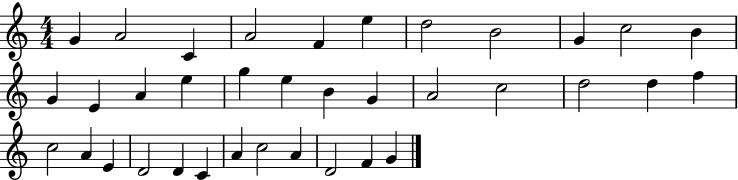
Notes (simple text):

G4/q A4/h C4/q A4/h F4/q E5/q D5/h B4/h G4/q C5/h B4/q G4/q E4/q A4/q E5/q G5/q E5/q B4/q G4/q A4/h C5/h D5/h D5/q F5/q C5/h A4/q E4/q D4/h D4/q C4/q A4/q C5/h A4/q D4/h F4/q G4/q